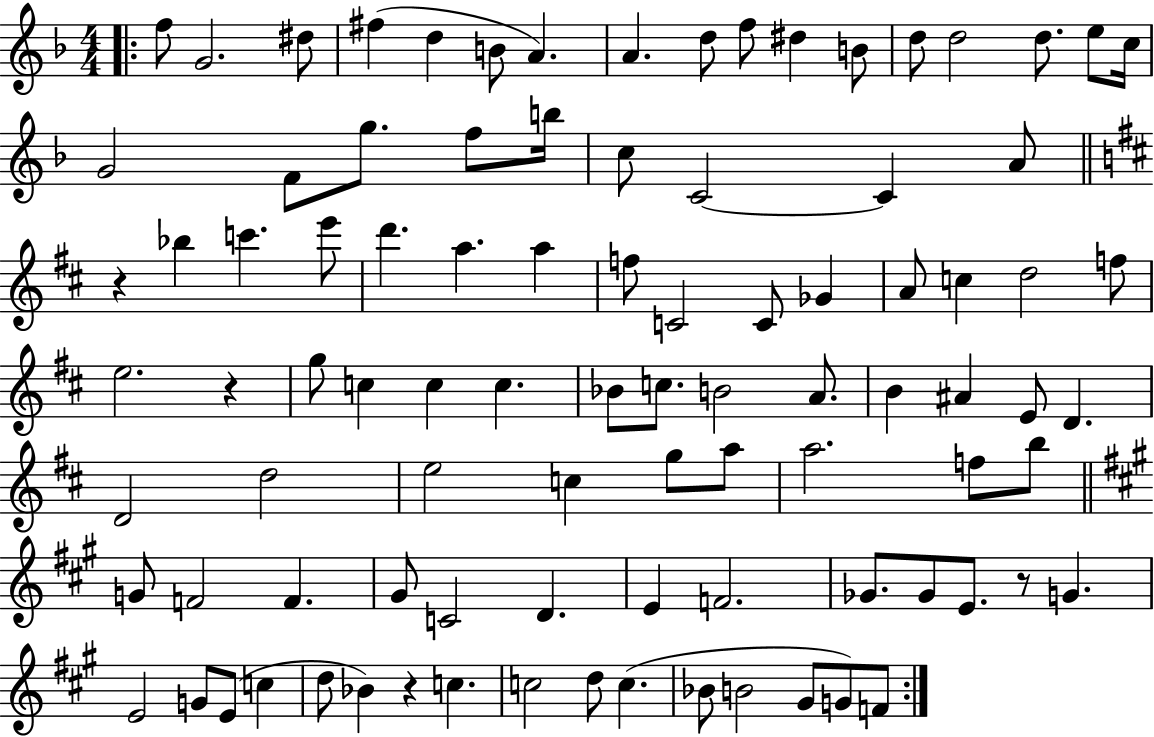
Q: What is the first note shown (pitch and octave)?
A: F5